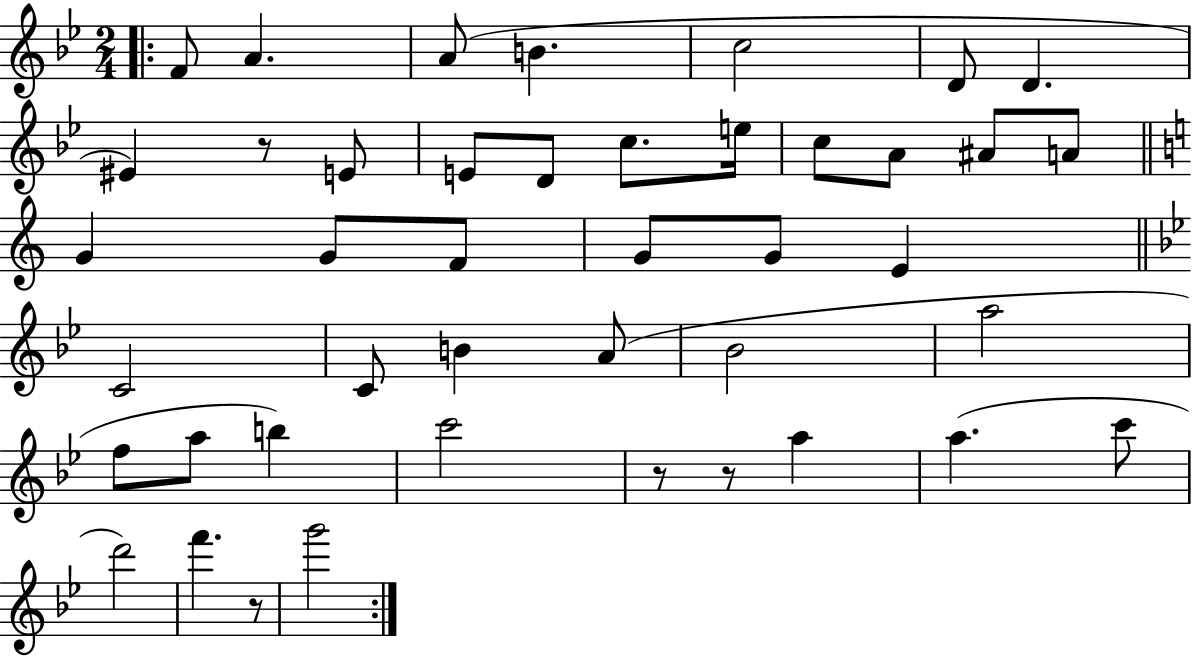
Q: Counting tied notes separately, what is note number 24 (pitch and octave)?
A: C4